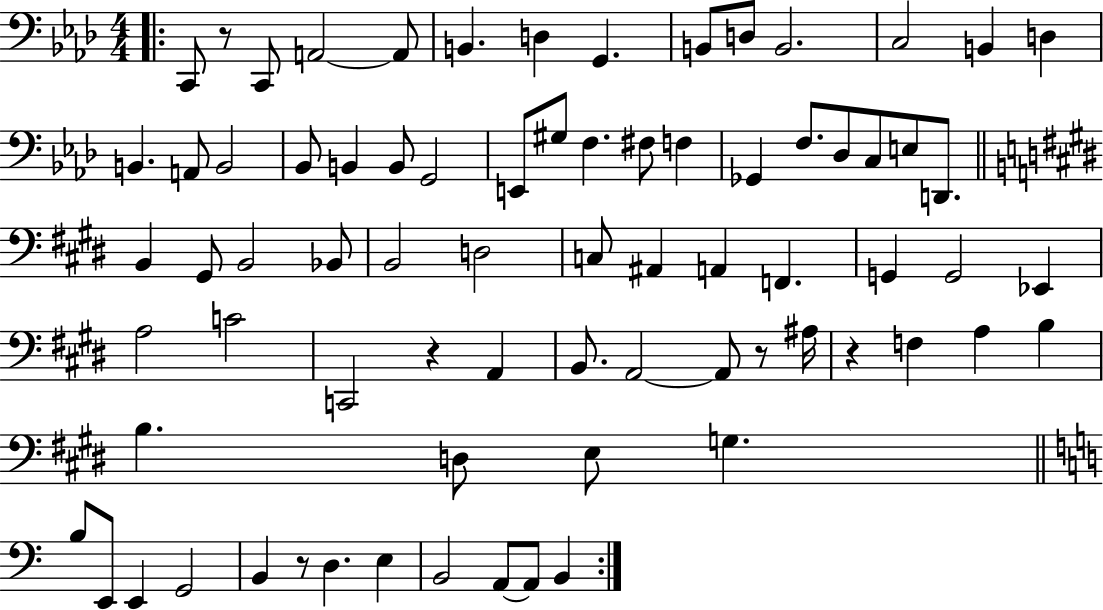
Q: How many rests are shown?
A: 5